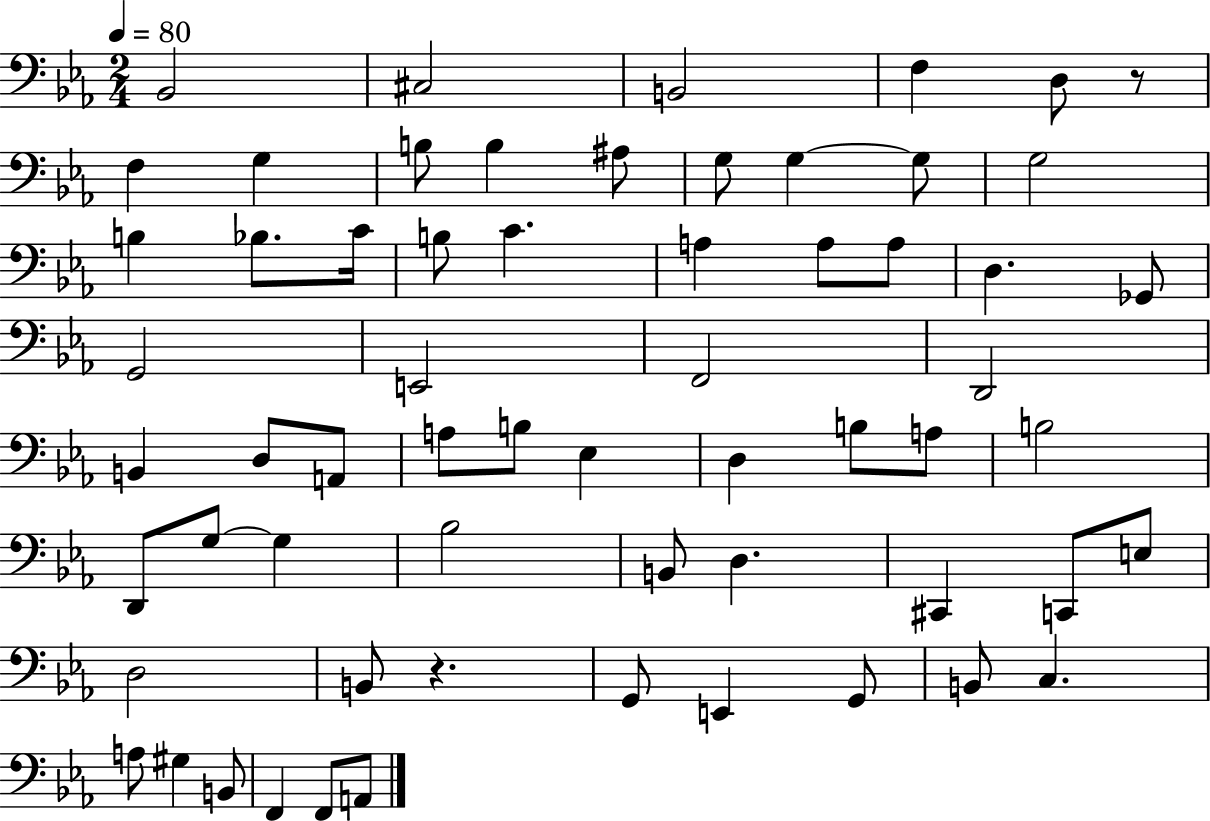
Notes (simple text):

Bb2/h C#3/h B2/h F3/q D3/e R/e F3/q G3/q B3/e B3/q A#3/e G3/e G3/q G3/e G3/h B3/q Bb3/e. C4/s B3/e C4/q. A3/q A3/e A3/e D3/q. Gb2/e G2/h E2/h F2/h D2/h B2/q D3/e A2/e A3/e B3/e Eb3/q D3/q B3/e A3/e B3/h D2/e G3/e G3/q Bb3/h B2/e D3/q. C#2/q C2/e E3/e D3/h B2/e R/q. G2/e E2/q G2/e B2/e C3/q. A3/e G#3/q B2/e F2/q F2/e A2/e